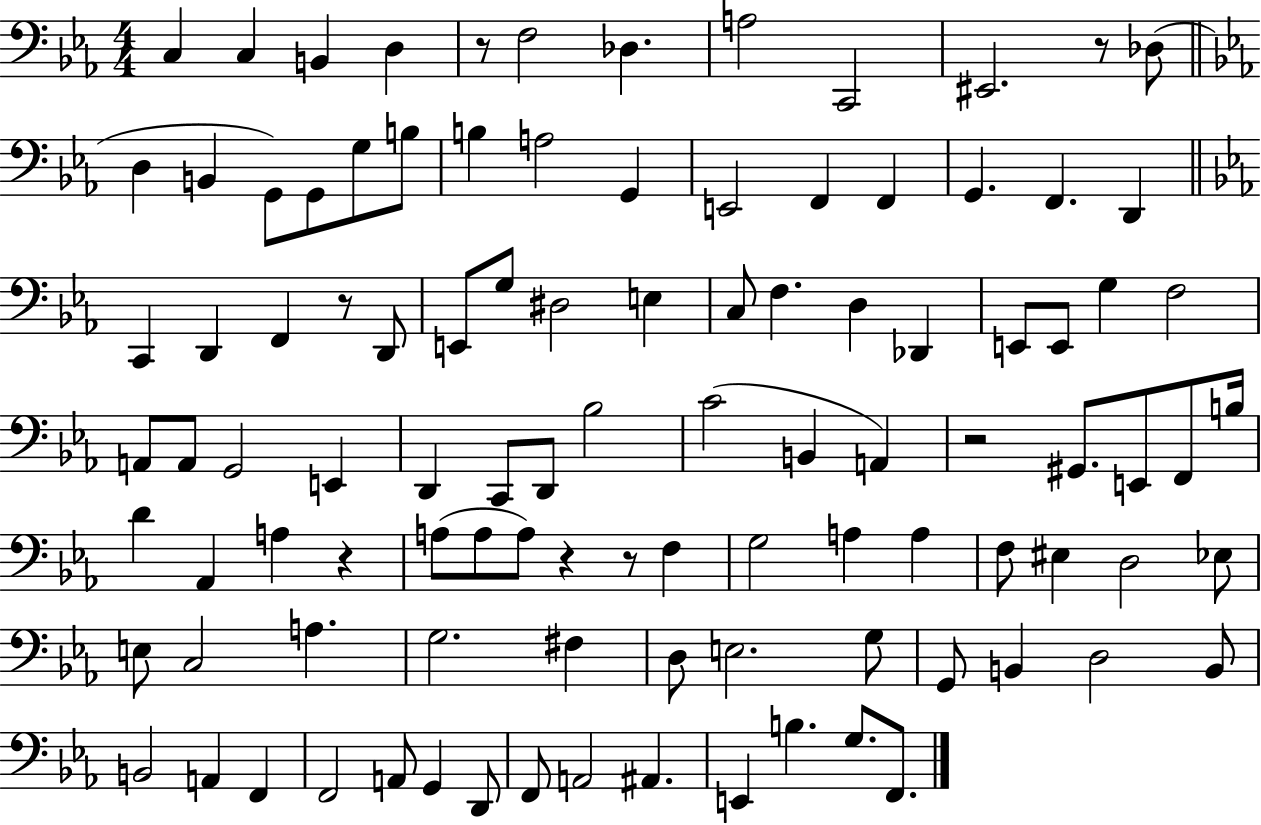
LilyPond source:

{
  \clef bass
  \numericTimeSignature
  \time 4/4
  \key ees \major
  c4 c4 b,4 d4 | r8 f2 des4. | a2 c,2 | eis,2. r8 des8( | \break \bar "||" \break \key c \minor d4 b,4 g,8) g,8 g8 b8 | b4 a2 g,4 | e,2 f,4 f,4 | g,4. f,4. d,4 | \break \bar "||" \break \key ees \major c,4 d,4 f,4 r8 d,8 | e,8 g8 dis2 e4 | c8 f4. d4 des,4 | e,8 e,8 g4 f2 | \break a,8 a,8 g,2 e,4 | d,4 c,8 d,8 bes2 | c'2( b,4 a,4) | r2 gis,8. e,8 f,8 b16 | \break d'4 aes,4 a4 r4 | a8( a8 a8) r4 r8 f4 | g2 a4 a4 | f8 eis4 d2 ees8 | \break e8 c2 a4. | g2. fis4 | d8 e2. g8 | g,8 b,4 d2 b,8 | \break b,2 a,4 f,4 | f,2 a,8 g,4 d,8 | f,8 a,2 ais,4. | e,4 b4. g8. f,8. | \break \bar "|."
}